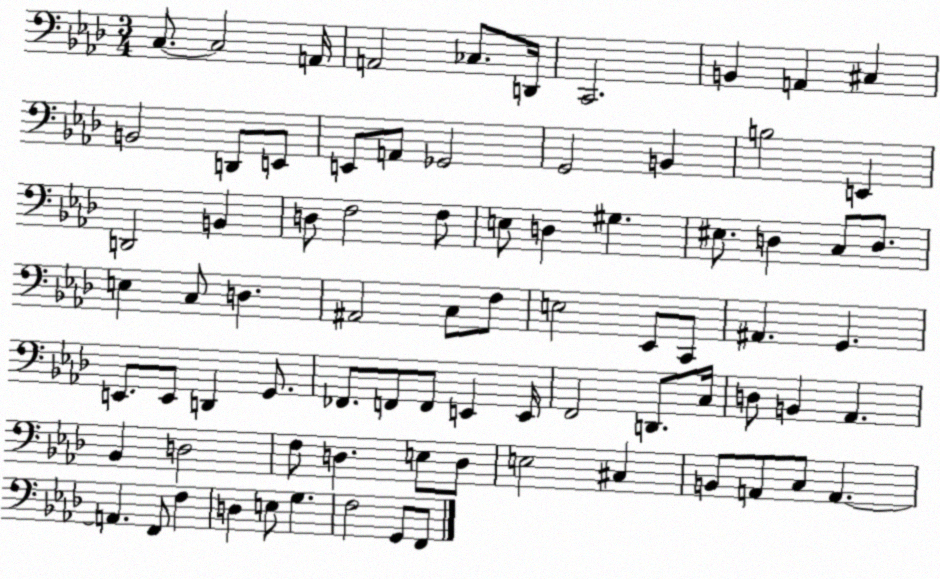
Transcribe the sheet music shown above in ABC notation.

X:1
T:
M:3/4
L:1/8
K:Ab clef=bass
C,3/2- C,4 =A,,/2 | =A,,4 _C,3/2 =D,,/2 | C,,6 | =B,,2 =A,,2 ^C,2 |
=B,,4 =D,, =E,, | =E,, =A,, _G,,4 | G,,4 =B,,2 | =B,4 =E,,2 |
=D,,4 =B,,2 | =D, F,4 F, | =E, =D,2 ^G,3 | ^E,3/2 =D,2 C, =D,3/2 |
=E,2 C, =D,3 | ^A,,4 C, F, | =E,4 _E,, C,, | ^A,,3 G,,3 |
=E,,3/2 =E,, =D,,2 G,,3/2 | _F,,3/2 =F,, =F,, =E,,2 =E,,/2 | F,,4 =D,,3/2 C,/2 | =D, =B,,2 A,,3 |
B,,2 =D,4 | F, =D,3 =E, =D, | =E,4 ^C,2 | =B,, =A,, C, =A,,3- |
=A,,3 F,, F,2 | =D,2 =E, G,3 | F,4 G,, F,, |]